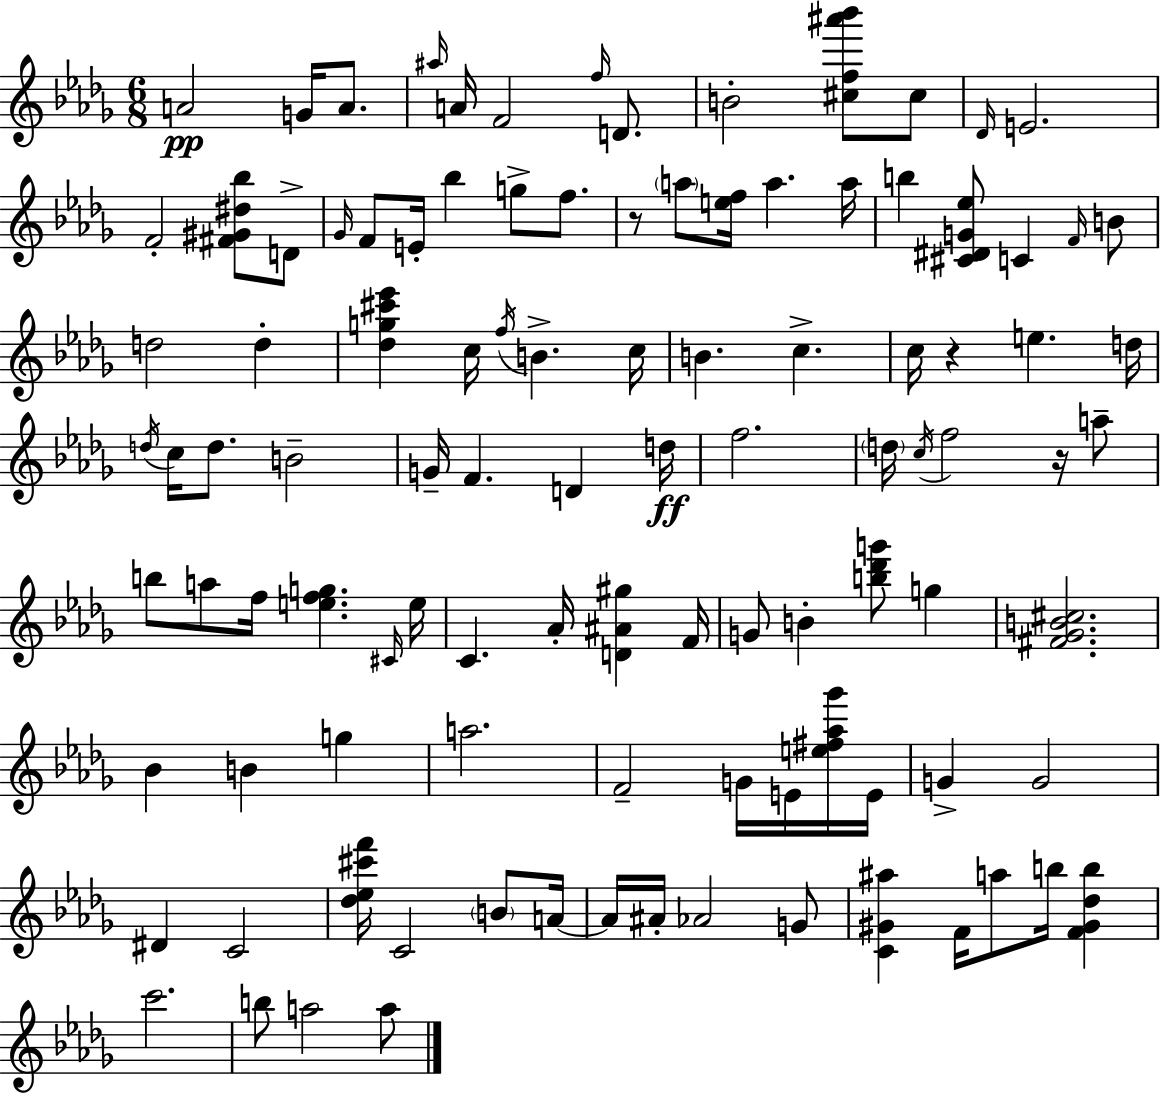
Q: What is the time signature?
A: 6/8